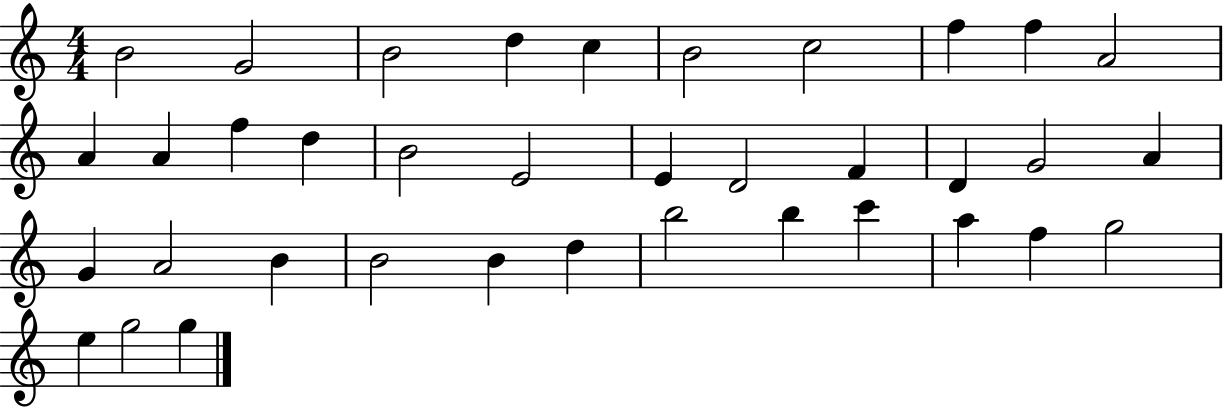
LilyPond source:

{
  \clef treble
  \numericTimeSignature
  \time 4/4
  \key c \major
  b'2 g'2 | b'2 d''4 c''4 | b'2 c''2 | f''4 f''4 a'2 | \break a'4 a'4 f''4 d''4 | b'2 e'2 | e'4 d'2 f'4 | d'4 g'2 a'4 | \break g'4 a'2 b'4 | b'2 b'4 d''4 | b''2 b''4 c'''4 | a''4 f''4 g''2 | \break e''4 g''2 g''4 | \bar "|."
}